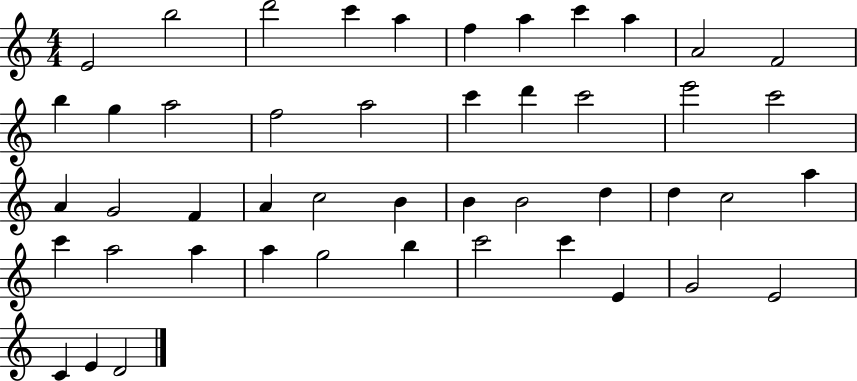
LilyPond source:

{
  \clef treble
  \numericTimeSignature
  \time 4/4
  \key c \major
  e'2 b''2 | d'''2 c'''4 a''4 | f''4 a''4 c'''4 a''4 | a'2 f'2 | \break b''4 g''4 a''2 | f''2 a''2 | c'''4 d'''4 c'''2 | e'''2 c'''2 | \break a'4 g'2 f'4 | a'4 c''2 b'4 | b'4 b'2 d''4 | d''4 c''2 a''4 | \break c'''4 a''2 a''4 | a''4 g''2 b''4 | c'''2 c'''4 e'4 | g'2 e'2 | \break c'4 e'4 d'2 | \bar "|."
}